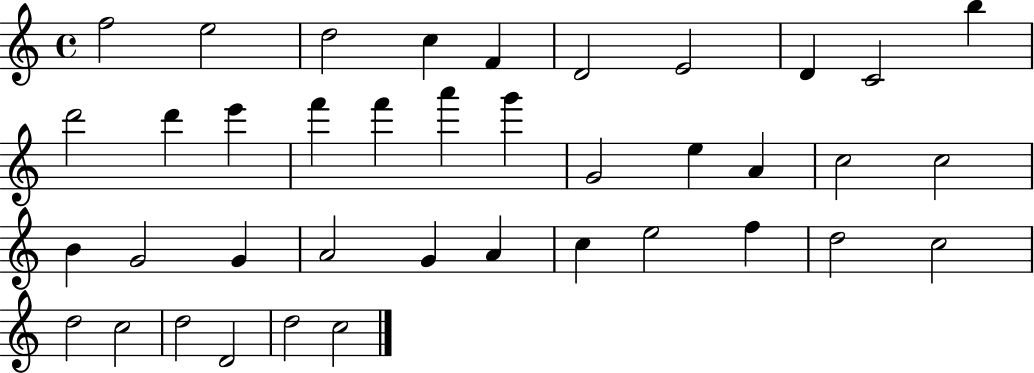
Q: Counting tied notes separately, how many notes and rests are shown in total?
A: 39